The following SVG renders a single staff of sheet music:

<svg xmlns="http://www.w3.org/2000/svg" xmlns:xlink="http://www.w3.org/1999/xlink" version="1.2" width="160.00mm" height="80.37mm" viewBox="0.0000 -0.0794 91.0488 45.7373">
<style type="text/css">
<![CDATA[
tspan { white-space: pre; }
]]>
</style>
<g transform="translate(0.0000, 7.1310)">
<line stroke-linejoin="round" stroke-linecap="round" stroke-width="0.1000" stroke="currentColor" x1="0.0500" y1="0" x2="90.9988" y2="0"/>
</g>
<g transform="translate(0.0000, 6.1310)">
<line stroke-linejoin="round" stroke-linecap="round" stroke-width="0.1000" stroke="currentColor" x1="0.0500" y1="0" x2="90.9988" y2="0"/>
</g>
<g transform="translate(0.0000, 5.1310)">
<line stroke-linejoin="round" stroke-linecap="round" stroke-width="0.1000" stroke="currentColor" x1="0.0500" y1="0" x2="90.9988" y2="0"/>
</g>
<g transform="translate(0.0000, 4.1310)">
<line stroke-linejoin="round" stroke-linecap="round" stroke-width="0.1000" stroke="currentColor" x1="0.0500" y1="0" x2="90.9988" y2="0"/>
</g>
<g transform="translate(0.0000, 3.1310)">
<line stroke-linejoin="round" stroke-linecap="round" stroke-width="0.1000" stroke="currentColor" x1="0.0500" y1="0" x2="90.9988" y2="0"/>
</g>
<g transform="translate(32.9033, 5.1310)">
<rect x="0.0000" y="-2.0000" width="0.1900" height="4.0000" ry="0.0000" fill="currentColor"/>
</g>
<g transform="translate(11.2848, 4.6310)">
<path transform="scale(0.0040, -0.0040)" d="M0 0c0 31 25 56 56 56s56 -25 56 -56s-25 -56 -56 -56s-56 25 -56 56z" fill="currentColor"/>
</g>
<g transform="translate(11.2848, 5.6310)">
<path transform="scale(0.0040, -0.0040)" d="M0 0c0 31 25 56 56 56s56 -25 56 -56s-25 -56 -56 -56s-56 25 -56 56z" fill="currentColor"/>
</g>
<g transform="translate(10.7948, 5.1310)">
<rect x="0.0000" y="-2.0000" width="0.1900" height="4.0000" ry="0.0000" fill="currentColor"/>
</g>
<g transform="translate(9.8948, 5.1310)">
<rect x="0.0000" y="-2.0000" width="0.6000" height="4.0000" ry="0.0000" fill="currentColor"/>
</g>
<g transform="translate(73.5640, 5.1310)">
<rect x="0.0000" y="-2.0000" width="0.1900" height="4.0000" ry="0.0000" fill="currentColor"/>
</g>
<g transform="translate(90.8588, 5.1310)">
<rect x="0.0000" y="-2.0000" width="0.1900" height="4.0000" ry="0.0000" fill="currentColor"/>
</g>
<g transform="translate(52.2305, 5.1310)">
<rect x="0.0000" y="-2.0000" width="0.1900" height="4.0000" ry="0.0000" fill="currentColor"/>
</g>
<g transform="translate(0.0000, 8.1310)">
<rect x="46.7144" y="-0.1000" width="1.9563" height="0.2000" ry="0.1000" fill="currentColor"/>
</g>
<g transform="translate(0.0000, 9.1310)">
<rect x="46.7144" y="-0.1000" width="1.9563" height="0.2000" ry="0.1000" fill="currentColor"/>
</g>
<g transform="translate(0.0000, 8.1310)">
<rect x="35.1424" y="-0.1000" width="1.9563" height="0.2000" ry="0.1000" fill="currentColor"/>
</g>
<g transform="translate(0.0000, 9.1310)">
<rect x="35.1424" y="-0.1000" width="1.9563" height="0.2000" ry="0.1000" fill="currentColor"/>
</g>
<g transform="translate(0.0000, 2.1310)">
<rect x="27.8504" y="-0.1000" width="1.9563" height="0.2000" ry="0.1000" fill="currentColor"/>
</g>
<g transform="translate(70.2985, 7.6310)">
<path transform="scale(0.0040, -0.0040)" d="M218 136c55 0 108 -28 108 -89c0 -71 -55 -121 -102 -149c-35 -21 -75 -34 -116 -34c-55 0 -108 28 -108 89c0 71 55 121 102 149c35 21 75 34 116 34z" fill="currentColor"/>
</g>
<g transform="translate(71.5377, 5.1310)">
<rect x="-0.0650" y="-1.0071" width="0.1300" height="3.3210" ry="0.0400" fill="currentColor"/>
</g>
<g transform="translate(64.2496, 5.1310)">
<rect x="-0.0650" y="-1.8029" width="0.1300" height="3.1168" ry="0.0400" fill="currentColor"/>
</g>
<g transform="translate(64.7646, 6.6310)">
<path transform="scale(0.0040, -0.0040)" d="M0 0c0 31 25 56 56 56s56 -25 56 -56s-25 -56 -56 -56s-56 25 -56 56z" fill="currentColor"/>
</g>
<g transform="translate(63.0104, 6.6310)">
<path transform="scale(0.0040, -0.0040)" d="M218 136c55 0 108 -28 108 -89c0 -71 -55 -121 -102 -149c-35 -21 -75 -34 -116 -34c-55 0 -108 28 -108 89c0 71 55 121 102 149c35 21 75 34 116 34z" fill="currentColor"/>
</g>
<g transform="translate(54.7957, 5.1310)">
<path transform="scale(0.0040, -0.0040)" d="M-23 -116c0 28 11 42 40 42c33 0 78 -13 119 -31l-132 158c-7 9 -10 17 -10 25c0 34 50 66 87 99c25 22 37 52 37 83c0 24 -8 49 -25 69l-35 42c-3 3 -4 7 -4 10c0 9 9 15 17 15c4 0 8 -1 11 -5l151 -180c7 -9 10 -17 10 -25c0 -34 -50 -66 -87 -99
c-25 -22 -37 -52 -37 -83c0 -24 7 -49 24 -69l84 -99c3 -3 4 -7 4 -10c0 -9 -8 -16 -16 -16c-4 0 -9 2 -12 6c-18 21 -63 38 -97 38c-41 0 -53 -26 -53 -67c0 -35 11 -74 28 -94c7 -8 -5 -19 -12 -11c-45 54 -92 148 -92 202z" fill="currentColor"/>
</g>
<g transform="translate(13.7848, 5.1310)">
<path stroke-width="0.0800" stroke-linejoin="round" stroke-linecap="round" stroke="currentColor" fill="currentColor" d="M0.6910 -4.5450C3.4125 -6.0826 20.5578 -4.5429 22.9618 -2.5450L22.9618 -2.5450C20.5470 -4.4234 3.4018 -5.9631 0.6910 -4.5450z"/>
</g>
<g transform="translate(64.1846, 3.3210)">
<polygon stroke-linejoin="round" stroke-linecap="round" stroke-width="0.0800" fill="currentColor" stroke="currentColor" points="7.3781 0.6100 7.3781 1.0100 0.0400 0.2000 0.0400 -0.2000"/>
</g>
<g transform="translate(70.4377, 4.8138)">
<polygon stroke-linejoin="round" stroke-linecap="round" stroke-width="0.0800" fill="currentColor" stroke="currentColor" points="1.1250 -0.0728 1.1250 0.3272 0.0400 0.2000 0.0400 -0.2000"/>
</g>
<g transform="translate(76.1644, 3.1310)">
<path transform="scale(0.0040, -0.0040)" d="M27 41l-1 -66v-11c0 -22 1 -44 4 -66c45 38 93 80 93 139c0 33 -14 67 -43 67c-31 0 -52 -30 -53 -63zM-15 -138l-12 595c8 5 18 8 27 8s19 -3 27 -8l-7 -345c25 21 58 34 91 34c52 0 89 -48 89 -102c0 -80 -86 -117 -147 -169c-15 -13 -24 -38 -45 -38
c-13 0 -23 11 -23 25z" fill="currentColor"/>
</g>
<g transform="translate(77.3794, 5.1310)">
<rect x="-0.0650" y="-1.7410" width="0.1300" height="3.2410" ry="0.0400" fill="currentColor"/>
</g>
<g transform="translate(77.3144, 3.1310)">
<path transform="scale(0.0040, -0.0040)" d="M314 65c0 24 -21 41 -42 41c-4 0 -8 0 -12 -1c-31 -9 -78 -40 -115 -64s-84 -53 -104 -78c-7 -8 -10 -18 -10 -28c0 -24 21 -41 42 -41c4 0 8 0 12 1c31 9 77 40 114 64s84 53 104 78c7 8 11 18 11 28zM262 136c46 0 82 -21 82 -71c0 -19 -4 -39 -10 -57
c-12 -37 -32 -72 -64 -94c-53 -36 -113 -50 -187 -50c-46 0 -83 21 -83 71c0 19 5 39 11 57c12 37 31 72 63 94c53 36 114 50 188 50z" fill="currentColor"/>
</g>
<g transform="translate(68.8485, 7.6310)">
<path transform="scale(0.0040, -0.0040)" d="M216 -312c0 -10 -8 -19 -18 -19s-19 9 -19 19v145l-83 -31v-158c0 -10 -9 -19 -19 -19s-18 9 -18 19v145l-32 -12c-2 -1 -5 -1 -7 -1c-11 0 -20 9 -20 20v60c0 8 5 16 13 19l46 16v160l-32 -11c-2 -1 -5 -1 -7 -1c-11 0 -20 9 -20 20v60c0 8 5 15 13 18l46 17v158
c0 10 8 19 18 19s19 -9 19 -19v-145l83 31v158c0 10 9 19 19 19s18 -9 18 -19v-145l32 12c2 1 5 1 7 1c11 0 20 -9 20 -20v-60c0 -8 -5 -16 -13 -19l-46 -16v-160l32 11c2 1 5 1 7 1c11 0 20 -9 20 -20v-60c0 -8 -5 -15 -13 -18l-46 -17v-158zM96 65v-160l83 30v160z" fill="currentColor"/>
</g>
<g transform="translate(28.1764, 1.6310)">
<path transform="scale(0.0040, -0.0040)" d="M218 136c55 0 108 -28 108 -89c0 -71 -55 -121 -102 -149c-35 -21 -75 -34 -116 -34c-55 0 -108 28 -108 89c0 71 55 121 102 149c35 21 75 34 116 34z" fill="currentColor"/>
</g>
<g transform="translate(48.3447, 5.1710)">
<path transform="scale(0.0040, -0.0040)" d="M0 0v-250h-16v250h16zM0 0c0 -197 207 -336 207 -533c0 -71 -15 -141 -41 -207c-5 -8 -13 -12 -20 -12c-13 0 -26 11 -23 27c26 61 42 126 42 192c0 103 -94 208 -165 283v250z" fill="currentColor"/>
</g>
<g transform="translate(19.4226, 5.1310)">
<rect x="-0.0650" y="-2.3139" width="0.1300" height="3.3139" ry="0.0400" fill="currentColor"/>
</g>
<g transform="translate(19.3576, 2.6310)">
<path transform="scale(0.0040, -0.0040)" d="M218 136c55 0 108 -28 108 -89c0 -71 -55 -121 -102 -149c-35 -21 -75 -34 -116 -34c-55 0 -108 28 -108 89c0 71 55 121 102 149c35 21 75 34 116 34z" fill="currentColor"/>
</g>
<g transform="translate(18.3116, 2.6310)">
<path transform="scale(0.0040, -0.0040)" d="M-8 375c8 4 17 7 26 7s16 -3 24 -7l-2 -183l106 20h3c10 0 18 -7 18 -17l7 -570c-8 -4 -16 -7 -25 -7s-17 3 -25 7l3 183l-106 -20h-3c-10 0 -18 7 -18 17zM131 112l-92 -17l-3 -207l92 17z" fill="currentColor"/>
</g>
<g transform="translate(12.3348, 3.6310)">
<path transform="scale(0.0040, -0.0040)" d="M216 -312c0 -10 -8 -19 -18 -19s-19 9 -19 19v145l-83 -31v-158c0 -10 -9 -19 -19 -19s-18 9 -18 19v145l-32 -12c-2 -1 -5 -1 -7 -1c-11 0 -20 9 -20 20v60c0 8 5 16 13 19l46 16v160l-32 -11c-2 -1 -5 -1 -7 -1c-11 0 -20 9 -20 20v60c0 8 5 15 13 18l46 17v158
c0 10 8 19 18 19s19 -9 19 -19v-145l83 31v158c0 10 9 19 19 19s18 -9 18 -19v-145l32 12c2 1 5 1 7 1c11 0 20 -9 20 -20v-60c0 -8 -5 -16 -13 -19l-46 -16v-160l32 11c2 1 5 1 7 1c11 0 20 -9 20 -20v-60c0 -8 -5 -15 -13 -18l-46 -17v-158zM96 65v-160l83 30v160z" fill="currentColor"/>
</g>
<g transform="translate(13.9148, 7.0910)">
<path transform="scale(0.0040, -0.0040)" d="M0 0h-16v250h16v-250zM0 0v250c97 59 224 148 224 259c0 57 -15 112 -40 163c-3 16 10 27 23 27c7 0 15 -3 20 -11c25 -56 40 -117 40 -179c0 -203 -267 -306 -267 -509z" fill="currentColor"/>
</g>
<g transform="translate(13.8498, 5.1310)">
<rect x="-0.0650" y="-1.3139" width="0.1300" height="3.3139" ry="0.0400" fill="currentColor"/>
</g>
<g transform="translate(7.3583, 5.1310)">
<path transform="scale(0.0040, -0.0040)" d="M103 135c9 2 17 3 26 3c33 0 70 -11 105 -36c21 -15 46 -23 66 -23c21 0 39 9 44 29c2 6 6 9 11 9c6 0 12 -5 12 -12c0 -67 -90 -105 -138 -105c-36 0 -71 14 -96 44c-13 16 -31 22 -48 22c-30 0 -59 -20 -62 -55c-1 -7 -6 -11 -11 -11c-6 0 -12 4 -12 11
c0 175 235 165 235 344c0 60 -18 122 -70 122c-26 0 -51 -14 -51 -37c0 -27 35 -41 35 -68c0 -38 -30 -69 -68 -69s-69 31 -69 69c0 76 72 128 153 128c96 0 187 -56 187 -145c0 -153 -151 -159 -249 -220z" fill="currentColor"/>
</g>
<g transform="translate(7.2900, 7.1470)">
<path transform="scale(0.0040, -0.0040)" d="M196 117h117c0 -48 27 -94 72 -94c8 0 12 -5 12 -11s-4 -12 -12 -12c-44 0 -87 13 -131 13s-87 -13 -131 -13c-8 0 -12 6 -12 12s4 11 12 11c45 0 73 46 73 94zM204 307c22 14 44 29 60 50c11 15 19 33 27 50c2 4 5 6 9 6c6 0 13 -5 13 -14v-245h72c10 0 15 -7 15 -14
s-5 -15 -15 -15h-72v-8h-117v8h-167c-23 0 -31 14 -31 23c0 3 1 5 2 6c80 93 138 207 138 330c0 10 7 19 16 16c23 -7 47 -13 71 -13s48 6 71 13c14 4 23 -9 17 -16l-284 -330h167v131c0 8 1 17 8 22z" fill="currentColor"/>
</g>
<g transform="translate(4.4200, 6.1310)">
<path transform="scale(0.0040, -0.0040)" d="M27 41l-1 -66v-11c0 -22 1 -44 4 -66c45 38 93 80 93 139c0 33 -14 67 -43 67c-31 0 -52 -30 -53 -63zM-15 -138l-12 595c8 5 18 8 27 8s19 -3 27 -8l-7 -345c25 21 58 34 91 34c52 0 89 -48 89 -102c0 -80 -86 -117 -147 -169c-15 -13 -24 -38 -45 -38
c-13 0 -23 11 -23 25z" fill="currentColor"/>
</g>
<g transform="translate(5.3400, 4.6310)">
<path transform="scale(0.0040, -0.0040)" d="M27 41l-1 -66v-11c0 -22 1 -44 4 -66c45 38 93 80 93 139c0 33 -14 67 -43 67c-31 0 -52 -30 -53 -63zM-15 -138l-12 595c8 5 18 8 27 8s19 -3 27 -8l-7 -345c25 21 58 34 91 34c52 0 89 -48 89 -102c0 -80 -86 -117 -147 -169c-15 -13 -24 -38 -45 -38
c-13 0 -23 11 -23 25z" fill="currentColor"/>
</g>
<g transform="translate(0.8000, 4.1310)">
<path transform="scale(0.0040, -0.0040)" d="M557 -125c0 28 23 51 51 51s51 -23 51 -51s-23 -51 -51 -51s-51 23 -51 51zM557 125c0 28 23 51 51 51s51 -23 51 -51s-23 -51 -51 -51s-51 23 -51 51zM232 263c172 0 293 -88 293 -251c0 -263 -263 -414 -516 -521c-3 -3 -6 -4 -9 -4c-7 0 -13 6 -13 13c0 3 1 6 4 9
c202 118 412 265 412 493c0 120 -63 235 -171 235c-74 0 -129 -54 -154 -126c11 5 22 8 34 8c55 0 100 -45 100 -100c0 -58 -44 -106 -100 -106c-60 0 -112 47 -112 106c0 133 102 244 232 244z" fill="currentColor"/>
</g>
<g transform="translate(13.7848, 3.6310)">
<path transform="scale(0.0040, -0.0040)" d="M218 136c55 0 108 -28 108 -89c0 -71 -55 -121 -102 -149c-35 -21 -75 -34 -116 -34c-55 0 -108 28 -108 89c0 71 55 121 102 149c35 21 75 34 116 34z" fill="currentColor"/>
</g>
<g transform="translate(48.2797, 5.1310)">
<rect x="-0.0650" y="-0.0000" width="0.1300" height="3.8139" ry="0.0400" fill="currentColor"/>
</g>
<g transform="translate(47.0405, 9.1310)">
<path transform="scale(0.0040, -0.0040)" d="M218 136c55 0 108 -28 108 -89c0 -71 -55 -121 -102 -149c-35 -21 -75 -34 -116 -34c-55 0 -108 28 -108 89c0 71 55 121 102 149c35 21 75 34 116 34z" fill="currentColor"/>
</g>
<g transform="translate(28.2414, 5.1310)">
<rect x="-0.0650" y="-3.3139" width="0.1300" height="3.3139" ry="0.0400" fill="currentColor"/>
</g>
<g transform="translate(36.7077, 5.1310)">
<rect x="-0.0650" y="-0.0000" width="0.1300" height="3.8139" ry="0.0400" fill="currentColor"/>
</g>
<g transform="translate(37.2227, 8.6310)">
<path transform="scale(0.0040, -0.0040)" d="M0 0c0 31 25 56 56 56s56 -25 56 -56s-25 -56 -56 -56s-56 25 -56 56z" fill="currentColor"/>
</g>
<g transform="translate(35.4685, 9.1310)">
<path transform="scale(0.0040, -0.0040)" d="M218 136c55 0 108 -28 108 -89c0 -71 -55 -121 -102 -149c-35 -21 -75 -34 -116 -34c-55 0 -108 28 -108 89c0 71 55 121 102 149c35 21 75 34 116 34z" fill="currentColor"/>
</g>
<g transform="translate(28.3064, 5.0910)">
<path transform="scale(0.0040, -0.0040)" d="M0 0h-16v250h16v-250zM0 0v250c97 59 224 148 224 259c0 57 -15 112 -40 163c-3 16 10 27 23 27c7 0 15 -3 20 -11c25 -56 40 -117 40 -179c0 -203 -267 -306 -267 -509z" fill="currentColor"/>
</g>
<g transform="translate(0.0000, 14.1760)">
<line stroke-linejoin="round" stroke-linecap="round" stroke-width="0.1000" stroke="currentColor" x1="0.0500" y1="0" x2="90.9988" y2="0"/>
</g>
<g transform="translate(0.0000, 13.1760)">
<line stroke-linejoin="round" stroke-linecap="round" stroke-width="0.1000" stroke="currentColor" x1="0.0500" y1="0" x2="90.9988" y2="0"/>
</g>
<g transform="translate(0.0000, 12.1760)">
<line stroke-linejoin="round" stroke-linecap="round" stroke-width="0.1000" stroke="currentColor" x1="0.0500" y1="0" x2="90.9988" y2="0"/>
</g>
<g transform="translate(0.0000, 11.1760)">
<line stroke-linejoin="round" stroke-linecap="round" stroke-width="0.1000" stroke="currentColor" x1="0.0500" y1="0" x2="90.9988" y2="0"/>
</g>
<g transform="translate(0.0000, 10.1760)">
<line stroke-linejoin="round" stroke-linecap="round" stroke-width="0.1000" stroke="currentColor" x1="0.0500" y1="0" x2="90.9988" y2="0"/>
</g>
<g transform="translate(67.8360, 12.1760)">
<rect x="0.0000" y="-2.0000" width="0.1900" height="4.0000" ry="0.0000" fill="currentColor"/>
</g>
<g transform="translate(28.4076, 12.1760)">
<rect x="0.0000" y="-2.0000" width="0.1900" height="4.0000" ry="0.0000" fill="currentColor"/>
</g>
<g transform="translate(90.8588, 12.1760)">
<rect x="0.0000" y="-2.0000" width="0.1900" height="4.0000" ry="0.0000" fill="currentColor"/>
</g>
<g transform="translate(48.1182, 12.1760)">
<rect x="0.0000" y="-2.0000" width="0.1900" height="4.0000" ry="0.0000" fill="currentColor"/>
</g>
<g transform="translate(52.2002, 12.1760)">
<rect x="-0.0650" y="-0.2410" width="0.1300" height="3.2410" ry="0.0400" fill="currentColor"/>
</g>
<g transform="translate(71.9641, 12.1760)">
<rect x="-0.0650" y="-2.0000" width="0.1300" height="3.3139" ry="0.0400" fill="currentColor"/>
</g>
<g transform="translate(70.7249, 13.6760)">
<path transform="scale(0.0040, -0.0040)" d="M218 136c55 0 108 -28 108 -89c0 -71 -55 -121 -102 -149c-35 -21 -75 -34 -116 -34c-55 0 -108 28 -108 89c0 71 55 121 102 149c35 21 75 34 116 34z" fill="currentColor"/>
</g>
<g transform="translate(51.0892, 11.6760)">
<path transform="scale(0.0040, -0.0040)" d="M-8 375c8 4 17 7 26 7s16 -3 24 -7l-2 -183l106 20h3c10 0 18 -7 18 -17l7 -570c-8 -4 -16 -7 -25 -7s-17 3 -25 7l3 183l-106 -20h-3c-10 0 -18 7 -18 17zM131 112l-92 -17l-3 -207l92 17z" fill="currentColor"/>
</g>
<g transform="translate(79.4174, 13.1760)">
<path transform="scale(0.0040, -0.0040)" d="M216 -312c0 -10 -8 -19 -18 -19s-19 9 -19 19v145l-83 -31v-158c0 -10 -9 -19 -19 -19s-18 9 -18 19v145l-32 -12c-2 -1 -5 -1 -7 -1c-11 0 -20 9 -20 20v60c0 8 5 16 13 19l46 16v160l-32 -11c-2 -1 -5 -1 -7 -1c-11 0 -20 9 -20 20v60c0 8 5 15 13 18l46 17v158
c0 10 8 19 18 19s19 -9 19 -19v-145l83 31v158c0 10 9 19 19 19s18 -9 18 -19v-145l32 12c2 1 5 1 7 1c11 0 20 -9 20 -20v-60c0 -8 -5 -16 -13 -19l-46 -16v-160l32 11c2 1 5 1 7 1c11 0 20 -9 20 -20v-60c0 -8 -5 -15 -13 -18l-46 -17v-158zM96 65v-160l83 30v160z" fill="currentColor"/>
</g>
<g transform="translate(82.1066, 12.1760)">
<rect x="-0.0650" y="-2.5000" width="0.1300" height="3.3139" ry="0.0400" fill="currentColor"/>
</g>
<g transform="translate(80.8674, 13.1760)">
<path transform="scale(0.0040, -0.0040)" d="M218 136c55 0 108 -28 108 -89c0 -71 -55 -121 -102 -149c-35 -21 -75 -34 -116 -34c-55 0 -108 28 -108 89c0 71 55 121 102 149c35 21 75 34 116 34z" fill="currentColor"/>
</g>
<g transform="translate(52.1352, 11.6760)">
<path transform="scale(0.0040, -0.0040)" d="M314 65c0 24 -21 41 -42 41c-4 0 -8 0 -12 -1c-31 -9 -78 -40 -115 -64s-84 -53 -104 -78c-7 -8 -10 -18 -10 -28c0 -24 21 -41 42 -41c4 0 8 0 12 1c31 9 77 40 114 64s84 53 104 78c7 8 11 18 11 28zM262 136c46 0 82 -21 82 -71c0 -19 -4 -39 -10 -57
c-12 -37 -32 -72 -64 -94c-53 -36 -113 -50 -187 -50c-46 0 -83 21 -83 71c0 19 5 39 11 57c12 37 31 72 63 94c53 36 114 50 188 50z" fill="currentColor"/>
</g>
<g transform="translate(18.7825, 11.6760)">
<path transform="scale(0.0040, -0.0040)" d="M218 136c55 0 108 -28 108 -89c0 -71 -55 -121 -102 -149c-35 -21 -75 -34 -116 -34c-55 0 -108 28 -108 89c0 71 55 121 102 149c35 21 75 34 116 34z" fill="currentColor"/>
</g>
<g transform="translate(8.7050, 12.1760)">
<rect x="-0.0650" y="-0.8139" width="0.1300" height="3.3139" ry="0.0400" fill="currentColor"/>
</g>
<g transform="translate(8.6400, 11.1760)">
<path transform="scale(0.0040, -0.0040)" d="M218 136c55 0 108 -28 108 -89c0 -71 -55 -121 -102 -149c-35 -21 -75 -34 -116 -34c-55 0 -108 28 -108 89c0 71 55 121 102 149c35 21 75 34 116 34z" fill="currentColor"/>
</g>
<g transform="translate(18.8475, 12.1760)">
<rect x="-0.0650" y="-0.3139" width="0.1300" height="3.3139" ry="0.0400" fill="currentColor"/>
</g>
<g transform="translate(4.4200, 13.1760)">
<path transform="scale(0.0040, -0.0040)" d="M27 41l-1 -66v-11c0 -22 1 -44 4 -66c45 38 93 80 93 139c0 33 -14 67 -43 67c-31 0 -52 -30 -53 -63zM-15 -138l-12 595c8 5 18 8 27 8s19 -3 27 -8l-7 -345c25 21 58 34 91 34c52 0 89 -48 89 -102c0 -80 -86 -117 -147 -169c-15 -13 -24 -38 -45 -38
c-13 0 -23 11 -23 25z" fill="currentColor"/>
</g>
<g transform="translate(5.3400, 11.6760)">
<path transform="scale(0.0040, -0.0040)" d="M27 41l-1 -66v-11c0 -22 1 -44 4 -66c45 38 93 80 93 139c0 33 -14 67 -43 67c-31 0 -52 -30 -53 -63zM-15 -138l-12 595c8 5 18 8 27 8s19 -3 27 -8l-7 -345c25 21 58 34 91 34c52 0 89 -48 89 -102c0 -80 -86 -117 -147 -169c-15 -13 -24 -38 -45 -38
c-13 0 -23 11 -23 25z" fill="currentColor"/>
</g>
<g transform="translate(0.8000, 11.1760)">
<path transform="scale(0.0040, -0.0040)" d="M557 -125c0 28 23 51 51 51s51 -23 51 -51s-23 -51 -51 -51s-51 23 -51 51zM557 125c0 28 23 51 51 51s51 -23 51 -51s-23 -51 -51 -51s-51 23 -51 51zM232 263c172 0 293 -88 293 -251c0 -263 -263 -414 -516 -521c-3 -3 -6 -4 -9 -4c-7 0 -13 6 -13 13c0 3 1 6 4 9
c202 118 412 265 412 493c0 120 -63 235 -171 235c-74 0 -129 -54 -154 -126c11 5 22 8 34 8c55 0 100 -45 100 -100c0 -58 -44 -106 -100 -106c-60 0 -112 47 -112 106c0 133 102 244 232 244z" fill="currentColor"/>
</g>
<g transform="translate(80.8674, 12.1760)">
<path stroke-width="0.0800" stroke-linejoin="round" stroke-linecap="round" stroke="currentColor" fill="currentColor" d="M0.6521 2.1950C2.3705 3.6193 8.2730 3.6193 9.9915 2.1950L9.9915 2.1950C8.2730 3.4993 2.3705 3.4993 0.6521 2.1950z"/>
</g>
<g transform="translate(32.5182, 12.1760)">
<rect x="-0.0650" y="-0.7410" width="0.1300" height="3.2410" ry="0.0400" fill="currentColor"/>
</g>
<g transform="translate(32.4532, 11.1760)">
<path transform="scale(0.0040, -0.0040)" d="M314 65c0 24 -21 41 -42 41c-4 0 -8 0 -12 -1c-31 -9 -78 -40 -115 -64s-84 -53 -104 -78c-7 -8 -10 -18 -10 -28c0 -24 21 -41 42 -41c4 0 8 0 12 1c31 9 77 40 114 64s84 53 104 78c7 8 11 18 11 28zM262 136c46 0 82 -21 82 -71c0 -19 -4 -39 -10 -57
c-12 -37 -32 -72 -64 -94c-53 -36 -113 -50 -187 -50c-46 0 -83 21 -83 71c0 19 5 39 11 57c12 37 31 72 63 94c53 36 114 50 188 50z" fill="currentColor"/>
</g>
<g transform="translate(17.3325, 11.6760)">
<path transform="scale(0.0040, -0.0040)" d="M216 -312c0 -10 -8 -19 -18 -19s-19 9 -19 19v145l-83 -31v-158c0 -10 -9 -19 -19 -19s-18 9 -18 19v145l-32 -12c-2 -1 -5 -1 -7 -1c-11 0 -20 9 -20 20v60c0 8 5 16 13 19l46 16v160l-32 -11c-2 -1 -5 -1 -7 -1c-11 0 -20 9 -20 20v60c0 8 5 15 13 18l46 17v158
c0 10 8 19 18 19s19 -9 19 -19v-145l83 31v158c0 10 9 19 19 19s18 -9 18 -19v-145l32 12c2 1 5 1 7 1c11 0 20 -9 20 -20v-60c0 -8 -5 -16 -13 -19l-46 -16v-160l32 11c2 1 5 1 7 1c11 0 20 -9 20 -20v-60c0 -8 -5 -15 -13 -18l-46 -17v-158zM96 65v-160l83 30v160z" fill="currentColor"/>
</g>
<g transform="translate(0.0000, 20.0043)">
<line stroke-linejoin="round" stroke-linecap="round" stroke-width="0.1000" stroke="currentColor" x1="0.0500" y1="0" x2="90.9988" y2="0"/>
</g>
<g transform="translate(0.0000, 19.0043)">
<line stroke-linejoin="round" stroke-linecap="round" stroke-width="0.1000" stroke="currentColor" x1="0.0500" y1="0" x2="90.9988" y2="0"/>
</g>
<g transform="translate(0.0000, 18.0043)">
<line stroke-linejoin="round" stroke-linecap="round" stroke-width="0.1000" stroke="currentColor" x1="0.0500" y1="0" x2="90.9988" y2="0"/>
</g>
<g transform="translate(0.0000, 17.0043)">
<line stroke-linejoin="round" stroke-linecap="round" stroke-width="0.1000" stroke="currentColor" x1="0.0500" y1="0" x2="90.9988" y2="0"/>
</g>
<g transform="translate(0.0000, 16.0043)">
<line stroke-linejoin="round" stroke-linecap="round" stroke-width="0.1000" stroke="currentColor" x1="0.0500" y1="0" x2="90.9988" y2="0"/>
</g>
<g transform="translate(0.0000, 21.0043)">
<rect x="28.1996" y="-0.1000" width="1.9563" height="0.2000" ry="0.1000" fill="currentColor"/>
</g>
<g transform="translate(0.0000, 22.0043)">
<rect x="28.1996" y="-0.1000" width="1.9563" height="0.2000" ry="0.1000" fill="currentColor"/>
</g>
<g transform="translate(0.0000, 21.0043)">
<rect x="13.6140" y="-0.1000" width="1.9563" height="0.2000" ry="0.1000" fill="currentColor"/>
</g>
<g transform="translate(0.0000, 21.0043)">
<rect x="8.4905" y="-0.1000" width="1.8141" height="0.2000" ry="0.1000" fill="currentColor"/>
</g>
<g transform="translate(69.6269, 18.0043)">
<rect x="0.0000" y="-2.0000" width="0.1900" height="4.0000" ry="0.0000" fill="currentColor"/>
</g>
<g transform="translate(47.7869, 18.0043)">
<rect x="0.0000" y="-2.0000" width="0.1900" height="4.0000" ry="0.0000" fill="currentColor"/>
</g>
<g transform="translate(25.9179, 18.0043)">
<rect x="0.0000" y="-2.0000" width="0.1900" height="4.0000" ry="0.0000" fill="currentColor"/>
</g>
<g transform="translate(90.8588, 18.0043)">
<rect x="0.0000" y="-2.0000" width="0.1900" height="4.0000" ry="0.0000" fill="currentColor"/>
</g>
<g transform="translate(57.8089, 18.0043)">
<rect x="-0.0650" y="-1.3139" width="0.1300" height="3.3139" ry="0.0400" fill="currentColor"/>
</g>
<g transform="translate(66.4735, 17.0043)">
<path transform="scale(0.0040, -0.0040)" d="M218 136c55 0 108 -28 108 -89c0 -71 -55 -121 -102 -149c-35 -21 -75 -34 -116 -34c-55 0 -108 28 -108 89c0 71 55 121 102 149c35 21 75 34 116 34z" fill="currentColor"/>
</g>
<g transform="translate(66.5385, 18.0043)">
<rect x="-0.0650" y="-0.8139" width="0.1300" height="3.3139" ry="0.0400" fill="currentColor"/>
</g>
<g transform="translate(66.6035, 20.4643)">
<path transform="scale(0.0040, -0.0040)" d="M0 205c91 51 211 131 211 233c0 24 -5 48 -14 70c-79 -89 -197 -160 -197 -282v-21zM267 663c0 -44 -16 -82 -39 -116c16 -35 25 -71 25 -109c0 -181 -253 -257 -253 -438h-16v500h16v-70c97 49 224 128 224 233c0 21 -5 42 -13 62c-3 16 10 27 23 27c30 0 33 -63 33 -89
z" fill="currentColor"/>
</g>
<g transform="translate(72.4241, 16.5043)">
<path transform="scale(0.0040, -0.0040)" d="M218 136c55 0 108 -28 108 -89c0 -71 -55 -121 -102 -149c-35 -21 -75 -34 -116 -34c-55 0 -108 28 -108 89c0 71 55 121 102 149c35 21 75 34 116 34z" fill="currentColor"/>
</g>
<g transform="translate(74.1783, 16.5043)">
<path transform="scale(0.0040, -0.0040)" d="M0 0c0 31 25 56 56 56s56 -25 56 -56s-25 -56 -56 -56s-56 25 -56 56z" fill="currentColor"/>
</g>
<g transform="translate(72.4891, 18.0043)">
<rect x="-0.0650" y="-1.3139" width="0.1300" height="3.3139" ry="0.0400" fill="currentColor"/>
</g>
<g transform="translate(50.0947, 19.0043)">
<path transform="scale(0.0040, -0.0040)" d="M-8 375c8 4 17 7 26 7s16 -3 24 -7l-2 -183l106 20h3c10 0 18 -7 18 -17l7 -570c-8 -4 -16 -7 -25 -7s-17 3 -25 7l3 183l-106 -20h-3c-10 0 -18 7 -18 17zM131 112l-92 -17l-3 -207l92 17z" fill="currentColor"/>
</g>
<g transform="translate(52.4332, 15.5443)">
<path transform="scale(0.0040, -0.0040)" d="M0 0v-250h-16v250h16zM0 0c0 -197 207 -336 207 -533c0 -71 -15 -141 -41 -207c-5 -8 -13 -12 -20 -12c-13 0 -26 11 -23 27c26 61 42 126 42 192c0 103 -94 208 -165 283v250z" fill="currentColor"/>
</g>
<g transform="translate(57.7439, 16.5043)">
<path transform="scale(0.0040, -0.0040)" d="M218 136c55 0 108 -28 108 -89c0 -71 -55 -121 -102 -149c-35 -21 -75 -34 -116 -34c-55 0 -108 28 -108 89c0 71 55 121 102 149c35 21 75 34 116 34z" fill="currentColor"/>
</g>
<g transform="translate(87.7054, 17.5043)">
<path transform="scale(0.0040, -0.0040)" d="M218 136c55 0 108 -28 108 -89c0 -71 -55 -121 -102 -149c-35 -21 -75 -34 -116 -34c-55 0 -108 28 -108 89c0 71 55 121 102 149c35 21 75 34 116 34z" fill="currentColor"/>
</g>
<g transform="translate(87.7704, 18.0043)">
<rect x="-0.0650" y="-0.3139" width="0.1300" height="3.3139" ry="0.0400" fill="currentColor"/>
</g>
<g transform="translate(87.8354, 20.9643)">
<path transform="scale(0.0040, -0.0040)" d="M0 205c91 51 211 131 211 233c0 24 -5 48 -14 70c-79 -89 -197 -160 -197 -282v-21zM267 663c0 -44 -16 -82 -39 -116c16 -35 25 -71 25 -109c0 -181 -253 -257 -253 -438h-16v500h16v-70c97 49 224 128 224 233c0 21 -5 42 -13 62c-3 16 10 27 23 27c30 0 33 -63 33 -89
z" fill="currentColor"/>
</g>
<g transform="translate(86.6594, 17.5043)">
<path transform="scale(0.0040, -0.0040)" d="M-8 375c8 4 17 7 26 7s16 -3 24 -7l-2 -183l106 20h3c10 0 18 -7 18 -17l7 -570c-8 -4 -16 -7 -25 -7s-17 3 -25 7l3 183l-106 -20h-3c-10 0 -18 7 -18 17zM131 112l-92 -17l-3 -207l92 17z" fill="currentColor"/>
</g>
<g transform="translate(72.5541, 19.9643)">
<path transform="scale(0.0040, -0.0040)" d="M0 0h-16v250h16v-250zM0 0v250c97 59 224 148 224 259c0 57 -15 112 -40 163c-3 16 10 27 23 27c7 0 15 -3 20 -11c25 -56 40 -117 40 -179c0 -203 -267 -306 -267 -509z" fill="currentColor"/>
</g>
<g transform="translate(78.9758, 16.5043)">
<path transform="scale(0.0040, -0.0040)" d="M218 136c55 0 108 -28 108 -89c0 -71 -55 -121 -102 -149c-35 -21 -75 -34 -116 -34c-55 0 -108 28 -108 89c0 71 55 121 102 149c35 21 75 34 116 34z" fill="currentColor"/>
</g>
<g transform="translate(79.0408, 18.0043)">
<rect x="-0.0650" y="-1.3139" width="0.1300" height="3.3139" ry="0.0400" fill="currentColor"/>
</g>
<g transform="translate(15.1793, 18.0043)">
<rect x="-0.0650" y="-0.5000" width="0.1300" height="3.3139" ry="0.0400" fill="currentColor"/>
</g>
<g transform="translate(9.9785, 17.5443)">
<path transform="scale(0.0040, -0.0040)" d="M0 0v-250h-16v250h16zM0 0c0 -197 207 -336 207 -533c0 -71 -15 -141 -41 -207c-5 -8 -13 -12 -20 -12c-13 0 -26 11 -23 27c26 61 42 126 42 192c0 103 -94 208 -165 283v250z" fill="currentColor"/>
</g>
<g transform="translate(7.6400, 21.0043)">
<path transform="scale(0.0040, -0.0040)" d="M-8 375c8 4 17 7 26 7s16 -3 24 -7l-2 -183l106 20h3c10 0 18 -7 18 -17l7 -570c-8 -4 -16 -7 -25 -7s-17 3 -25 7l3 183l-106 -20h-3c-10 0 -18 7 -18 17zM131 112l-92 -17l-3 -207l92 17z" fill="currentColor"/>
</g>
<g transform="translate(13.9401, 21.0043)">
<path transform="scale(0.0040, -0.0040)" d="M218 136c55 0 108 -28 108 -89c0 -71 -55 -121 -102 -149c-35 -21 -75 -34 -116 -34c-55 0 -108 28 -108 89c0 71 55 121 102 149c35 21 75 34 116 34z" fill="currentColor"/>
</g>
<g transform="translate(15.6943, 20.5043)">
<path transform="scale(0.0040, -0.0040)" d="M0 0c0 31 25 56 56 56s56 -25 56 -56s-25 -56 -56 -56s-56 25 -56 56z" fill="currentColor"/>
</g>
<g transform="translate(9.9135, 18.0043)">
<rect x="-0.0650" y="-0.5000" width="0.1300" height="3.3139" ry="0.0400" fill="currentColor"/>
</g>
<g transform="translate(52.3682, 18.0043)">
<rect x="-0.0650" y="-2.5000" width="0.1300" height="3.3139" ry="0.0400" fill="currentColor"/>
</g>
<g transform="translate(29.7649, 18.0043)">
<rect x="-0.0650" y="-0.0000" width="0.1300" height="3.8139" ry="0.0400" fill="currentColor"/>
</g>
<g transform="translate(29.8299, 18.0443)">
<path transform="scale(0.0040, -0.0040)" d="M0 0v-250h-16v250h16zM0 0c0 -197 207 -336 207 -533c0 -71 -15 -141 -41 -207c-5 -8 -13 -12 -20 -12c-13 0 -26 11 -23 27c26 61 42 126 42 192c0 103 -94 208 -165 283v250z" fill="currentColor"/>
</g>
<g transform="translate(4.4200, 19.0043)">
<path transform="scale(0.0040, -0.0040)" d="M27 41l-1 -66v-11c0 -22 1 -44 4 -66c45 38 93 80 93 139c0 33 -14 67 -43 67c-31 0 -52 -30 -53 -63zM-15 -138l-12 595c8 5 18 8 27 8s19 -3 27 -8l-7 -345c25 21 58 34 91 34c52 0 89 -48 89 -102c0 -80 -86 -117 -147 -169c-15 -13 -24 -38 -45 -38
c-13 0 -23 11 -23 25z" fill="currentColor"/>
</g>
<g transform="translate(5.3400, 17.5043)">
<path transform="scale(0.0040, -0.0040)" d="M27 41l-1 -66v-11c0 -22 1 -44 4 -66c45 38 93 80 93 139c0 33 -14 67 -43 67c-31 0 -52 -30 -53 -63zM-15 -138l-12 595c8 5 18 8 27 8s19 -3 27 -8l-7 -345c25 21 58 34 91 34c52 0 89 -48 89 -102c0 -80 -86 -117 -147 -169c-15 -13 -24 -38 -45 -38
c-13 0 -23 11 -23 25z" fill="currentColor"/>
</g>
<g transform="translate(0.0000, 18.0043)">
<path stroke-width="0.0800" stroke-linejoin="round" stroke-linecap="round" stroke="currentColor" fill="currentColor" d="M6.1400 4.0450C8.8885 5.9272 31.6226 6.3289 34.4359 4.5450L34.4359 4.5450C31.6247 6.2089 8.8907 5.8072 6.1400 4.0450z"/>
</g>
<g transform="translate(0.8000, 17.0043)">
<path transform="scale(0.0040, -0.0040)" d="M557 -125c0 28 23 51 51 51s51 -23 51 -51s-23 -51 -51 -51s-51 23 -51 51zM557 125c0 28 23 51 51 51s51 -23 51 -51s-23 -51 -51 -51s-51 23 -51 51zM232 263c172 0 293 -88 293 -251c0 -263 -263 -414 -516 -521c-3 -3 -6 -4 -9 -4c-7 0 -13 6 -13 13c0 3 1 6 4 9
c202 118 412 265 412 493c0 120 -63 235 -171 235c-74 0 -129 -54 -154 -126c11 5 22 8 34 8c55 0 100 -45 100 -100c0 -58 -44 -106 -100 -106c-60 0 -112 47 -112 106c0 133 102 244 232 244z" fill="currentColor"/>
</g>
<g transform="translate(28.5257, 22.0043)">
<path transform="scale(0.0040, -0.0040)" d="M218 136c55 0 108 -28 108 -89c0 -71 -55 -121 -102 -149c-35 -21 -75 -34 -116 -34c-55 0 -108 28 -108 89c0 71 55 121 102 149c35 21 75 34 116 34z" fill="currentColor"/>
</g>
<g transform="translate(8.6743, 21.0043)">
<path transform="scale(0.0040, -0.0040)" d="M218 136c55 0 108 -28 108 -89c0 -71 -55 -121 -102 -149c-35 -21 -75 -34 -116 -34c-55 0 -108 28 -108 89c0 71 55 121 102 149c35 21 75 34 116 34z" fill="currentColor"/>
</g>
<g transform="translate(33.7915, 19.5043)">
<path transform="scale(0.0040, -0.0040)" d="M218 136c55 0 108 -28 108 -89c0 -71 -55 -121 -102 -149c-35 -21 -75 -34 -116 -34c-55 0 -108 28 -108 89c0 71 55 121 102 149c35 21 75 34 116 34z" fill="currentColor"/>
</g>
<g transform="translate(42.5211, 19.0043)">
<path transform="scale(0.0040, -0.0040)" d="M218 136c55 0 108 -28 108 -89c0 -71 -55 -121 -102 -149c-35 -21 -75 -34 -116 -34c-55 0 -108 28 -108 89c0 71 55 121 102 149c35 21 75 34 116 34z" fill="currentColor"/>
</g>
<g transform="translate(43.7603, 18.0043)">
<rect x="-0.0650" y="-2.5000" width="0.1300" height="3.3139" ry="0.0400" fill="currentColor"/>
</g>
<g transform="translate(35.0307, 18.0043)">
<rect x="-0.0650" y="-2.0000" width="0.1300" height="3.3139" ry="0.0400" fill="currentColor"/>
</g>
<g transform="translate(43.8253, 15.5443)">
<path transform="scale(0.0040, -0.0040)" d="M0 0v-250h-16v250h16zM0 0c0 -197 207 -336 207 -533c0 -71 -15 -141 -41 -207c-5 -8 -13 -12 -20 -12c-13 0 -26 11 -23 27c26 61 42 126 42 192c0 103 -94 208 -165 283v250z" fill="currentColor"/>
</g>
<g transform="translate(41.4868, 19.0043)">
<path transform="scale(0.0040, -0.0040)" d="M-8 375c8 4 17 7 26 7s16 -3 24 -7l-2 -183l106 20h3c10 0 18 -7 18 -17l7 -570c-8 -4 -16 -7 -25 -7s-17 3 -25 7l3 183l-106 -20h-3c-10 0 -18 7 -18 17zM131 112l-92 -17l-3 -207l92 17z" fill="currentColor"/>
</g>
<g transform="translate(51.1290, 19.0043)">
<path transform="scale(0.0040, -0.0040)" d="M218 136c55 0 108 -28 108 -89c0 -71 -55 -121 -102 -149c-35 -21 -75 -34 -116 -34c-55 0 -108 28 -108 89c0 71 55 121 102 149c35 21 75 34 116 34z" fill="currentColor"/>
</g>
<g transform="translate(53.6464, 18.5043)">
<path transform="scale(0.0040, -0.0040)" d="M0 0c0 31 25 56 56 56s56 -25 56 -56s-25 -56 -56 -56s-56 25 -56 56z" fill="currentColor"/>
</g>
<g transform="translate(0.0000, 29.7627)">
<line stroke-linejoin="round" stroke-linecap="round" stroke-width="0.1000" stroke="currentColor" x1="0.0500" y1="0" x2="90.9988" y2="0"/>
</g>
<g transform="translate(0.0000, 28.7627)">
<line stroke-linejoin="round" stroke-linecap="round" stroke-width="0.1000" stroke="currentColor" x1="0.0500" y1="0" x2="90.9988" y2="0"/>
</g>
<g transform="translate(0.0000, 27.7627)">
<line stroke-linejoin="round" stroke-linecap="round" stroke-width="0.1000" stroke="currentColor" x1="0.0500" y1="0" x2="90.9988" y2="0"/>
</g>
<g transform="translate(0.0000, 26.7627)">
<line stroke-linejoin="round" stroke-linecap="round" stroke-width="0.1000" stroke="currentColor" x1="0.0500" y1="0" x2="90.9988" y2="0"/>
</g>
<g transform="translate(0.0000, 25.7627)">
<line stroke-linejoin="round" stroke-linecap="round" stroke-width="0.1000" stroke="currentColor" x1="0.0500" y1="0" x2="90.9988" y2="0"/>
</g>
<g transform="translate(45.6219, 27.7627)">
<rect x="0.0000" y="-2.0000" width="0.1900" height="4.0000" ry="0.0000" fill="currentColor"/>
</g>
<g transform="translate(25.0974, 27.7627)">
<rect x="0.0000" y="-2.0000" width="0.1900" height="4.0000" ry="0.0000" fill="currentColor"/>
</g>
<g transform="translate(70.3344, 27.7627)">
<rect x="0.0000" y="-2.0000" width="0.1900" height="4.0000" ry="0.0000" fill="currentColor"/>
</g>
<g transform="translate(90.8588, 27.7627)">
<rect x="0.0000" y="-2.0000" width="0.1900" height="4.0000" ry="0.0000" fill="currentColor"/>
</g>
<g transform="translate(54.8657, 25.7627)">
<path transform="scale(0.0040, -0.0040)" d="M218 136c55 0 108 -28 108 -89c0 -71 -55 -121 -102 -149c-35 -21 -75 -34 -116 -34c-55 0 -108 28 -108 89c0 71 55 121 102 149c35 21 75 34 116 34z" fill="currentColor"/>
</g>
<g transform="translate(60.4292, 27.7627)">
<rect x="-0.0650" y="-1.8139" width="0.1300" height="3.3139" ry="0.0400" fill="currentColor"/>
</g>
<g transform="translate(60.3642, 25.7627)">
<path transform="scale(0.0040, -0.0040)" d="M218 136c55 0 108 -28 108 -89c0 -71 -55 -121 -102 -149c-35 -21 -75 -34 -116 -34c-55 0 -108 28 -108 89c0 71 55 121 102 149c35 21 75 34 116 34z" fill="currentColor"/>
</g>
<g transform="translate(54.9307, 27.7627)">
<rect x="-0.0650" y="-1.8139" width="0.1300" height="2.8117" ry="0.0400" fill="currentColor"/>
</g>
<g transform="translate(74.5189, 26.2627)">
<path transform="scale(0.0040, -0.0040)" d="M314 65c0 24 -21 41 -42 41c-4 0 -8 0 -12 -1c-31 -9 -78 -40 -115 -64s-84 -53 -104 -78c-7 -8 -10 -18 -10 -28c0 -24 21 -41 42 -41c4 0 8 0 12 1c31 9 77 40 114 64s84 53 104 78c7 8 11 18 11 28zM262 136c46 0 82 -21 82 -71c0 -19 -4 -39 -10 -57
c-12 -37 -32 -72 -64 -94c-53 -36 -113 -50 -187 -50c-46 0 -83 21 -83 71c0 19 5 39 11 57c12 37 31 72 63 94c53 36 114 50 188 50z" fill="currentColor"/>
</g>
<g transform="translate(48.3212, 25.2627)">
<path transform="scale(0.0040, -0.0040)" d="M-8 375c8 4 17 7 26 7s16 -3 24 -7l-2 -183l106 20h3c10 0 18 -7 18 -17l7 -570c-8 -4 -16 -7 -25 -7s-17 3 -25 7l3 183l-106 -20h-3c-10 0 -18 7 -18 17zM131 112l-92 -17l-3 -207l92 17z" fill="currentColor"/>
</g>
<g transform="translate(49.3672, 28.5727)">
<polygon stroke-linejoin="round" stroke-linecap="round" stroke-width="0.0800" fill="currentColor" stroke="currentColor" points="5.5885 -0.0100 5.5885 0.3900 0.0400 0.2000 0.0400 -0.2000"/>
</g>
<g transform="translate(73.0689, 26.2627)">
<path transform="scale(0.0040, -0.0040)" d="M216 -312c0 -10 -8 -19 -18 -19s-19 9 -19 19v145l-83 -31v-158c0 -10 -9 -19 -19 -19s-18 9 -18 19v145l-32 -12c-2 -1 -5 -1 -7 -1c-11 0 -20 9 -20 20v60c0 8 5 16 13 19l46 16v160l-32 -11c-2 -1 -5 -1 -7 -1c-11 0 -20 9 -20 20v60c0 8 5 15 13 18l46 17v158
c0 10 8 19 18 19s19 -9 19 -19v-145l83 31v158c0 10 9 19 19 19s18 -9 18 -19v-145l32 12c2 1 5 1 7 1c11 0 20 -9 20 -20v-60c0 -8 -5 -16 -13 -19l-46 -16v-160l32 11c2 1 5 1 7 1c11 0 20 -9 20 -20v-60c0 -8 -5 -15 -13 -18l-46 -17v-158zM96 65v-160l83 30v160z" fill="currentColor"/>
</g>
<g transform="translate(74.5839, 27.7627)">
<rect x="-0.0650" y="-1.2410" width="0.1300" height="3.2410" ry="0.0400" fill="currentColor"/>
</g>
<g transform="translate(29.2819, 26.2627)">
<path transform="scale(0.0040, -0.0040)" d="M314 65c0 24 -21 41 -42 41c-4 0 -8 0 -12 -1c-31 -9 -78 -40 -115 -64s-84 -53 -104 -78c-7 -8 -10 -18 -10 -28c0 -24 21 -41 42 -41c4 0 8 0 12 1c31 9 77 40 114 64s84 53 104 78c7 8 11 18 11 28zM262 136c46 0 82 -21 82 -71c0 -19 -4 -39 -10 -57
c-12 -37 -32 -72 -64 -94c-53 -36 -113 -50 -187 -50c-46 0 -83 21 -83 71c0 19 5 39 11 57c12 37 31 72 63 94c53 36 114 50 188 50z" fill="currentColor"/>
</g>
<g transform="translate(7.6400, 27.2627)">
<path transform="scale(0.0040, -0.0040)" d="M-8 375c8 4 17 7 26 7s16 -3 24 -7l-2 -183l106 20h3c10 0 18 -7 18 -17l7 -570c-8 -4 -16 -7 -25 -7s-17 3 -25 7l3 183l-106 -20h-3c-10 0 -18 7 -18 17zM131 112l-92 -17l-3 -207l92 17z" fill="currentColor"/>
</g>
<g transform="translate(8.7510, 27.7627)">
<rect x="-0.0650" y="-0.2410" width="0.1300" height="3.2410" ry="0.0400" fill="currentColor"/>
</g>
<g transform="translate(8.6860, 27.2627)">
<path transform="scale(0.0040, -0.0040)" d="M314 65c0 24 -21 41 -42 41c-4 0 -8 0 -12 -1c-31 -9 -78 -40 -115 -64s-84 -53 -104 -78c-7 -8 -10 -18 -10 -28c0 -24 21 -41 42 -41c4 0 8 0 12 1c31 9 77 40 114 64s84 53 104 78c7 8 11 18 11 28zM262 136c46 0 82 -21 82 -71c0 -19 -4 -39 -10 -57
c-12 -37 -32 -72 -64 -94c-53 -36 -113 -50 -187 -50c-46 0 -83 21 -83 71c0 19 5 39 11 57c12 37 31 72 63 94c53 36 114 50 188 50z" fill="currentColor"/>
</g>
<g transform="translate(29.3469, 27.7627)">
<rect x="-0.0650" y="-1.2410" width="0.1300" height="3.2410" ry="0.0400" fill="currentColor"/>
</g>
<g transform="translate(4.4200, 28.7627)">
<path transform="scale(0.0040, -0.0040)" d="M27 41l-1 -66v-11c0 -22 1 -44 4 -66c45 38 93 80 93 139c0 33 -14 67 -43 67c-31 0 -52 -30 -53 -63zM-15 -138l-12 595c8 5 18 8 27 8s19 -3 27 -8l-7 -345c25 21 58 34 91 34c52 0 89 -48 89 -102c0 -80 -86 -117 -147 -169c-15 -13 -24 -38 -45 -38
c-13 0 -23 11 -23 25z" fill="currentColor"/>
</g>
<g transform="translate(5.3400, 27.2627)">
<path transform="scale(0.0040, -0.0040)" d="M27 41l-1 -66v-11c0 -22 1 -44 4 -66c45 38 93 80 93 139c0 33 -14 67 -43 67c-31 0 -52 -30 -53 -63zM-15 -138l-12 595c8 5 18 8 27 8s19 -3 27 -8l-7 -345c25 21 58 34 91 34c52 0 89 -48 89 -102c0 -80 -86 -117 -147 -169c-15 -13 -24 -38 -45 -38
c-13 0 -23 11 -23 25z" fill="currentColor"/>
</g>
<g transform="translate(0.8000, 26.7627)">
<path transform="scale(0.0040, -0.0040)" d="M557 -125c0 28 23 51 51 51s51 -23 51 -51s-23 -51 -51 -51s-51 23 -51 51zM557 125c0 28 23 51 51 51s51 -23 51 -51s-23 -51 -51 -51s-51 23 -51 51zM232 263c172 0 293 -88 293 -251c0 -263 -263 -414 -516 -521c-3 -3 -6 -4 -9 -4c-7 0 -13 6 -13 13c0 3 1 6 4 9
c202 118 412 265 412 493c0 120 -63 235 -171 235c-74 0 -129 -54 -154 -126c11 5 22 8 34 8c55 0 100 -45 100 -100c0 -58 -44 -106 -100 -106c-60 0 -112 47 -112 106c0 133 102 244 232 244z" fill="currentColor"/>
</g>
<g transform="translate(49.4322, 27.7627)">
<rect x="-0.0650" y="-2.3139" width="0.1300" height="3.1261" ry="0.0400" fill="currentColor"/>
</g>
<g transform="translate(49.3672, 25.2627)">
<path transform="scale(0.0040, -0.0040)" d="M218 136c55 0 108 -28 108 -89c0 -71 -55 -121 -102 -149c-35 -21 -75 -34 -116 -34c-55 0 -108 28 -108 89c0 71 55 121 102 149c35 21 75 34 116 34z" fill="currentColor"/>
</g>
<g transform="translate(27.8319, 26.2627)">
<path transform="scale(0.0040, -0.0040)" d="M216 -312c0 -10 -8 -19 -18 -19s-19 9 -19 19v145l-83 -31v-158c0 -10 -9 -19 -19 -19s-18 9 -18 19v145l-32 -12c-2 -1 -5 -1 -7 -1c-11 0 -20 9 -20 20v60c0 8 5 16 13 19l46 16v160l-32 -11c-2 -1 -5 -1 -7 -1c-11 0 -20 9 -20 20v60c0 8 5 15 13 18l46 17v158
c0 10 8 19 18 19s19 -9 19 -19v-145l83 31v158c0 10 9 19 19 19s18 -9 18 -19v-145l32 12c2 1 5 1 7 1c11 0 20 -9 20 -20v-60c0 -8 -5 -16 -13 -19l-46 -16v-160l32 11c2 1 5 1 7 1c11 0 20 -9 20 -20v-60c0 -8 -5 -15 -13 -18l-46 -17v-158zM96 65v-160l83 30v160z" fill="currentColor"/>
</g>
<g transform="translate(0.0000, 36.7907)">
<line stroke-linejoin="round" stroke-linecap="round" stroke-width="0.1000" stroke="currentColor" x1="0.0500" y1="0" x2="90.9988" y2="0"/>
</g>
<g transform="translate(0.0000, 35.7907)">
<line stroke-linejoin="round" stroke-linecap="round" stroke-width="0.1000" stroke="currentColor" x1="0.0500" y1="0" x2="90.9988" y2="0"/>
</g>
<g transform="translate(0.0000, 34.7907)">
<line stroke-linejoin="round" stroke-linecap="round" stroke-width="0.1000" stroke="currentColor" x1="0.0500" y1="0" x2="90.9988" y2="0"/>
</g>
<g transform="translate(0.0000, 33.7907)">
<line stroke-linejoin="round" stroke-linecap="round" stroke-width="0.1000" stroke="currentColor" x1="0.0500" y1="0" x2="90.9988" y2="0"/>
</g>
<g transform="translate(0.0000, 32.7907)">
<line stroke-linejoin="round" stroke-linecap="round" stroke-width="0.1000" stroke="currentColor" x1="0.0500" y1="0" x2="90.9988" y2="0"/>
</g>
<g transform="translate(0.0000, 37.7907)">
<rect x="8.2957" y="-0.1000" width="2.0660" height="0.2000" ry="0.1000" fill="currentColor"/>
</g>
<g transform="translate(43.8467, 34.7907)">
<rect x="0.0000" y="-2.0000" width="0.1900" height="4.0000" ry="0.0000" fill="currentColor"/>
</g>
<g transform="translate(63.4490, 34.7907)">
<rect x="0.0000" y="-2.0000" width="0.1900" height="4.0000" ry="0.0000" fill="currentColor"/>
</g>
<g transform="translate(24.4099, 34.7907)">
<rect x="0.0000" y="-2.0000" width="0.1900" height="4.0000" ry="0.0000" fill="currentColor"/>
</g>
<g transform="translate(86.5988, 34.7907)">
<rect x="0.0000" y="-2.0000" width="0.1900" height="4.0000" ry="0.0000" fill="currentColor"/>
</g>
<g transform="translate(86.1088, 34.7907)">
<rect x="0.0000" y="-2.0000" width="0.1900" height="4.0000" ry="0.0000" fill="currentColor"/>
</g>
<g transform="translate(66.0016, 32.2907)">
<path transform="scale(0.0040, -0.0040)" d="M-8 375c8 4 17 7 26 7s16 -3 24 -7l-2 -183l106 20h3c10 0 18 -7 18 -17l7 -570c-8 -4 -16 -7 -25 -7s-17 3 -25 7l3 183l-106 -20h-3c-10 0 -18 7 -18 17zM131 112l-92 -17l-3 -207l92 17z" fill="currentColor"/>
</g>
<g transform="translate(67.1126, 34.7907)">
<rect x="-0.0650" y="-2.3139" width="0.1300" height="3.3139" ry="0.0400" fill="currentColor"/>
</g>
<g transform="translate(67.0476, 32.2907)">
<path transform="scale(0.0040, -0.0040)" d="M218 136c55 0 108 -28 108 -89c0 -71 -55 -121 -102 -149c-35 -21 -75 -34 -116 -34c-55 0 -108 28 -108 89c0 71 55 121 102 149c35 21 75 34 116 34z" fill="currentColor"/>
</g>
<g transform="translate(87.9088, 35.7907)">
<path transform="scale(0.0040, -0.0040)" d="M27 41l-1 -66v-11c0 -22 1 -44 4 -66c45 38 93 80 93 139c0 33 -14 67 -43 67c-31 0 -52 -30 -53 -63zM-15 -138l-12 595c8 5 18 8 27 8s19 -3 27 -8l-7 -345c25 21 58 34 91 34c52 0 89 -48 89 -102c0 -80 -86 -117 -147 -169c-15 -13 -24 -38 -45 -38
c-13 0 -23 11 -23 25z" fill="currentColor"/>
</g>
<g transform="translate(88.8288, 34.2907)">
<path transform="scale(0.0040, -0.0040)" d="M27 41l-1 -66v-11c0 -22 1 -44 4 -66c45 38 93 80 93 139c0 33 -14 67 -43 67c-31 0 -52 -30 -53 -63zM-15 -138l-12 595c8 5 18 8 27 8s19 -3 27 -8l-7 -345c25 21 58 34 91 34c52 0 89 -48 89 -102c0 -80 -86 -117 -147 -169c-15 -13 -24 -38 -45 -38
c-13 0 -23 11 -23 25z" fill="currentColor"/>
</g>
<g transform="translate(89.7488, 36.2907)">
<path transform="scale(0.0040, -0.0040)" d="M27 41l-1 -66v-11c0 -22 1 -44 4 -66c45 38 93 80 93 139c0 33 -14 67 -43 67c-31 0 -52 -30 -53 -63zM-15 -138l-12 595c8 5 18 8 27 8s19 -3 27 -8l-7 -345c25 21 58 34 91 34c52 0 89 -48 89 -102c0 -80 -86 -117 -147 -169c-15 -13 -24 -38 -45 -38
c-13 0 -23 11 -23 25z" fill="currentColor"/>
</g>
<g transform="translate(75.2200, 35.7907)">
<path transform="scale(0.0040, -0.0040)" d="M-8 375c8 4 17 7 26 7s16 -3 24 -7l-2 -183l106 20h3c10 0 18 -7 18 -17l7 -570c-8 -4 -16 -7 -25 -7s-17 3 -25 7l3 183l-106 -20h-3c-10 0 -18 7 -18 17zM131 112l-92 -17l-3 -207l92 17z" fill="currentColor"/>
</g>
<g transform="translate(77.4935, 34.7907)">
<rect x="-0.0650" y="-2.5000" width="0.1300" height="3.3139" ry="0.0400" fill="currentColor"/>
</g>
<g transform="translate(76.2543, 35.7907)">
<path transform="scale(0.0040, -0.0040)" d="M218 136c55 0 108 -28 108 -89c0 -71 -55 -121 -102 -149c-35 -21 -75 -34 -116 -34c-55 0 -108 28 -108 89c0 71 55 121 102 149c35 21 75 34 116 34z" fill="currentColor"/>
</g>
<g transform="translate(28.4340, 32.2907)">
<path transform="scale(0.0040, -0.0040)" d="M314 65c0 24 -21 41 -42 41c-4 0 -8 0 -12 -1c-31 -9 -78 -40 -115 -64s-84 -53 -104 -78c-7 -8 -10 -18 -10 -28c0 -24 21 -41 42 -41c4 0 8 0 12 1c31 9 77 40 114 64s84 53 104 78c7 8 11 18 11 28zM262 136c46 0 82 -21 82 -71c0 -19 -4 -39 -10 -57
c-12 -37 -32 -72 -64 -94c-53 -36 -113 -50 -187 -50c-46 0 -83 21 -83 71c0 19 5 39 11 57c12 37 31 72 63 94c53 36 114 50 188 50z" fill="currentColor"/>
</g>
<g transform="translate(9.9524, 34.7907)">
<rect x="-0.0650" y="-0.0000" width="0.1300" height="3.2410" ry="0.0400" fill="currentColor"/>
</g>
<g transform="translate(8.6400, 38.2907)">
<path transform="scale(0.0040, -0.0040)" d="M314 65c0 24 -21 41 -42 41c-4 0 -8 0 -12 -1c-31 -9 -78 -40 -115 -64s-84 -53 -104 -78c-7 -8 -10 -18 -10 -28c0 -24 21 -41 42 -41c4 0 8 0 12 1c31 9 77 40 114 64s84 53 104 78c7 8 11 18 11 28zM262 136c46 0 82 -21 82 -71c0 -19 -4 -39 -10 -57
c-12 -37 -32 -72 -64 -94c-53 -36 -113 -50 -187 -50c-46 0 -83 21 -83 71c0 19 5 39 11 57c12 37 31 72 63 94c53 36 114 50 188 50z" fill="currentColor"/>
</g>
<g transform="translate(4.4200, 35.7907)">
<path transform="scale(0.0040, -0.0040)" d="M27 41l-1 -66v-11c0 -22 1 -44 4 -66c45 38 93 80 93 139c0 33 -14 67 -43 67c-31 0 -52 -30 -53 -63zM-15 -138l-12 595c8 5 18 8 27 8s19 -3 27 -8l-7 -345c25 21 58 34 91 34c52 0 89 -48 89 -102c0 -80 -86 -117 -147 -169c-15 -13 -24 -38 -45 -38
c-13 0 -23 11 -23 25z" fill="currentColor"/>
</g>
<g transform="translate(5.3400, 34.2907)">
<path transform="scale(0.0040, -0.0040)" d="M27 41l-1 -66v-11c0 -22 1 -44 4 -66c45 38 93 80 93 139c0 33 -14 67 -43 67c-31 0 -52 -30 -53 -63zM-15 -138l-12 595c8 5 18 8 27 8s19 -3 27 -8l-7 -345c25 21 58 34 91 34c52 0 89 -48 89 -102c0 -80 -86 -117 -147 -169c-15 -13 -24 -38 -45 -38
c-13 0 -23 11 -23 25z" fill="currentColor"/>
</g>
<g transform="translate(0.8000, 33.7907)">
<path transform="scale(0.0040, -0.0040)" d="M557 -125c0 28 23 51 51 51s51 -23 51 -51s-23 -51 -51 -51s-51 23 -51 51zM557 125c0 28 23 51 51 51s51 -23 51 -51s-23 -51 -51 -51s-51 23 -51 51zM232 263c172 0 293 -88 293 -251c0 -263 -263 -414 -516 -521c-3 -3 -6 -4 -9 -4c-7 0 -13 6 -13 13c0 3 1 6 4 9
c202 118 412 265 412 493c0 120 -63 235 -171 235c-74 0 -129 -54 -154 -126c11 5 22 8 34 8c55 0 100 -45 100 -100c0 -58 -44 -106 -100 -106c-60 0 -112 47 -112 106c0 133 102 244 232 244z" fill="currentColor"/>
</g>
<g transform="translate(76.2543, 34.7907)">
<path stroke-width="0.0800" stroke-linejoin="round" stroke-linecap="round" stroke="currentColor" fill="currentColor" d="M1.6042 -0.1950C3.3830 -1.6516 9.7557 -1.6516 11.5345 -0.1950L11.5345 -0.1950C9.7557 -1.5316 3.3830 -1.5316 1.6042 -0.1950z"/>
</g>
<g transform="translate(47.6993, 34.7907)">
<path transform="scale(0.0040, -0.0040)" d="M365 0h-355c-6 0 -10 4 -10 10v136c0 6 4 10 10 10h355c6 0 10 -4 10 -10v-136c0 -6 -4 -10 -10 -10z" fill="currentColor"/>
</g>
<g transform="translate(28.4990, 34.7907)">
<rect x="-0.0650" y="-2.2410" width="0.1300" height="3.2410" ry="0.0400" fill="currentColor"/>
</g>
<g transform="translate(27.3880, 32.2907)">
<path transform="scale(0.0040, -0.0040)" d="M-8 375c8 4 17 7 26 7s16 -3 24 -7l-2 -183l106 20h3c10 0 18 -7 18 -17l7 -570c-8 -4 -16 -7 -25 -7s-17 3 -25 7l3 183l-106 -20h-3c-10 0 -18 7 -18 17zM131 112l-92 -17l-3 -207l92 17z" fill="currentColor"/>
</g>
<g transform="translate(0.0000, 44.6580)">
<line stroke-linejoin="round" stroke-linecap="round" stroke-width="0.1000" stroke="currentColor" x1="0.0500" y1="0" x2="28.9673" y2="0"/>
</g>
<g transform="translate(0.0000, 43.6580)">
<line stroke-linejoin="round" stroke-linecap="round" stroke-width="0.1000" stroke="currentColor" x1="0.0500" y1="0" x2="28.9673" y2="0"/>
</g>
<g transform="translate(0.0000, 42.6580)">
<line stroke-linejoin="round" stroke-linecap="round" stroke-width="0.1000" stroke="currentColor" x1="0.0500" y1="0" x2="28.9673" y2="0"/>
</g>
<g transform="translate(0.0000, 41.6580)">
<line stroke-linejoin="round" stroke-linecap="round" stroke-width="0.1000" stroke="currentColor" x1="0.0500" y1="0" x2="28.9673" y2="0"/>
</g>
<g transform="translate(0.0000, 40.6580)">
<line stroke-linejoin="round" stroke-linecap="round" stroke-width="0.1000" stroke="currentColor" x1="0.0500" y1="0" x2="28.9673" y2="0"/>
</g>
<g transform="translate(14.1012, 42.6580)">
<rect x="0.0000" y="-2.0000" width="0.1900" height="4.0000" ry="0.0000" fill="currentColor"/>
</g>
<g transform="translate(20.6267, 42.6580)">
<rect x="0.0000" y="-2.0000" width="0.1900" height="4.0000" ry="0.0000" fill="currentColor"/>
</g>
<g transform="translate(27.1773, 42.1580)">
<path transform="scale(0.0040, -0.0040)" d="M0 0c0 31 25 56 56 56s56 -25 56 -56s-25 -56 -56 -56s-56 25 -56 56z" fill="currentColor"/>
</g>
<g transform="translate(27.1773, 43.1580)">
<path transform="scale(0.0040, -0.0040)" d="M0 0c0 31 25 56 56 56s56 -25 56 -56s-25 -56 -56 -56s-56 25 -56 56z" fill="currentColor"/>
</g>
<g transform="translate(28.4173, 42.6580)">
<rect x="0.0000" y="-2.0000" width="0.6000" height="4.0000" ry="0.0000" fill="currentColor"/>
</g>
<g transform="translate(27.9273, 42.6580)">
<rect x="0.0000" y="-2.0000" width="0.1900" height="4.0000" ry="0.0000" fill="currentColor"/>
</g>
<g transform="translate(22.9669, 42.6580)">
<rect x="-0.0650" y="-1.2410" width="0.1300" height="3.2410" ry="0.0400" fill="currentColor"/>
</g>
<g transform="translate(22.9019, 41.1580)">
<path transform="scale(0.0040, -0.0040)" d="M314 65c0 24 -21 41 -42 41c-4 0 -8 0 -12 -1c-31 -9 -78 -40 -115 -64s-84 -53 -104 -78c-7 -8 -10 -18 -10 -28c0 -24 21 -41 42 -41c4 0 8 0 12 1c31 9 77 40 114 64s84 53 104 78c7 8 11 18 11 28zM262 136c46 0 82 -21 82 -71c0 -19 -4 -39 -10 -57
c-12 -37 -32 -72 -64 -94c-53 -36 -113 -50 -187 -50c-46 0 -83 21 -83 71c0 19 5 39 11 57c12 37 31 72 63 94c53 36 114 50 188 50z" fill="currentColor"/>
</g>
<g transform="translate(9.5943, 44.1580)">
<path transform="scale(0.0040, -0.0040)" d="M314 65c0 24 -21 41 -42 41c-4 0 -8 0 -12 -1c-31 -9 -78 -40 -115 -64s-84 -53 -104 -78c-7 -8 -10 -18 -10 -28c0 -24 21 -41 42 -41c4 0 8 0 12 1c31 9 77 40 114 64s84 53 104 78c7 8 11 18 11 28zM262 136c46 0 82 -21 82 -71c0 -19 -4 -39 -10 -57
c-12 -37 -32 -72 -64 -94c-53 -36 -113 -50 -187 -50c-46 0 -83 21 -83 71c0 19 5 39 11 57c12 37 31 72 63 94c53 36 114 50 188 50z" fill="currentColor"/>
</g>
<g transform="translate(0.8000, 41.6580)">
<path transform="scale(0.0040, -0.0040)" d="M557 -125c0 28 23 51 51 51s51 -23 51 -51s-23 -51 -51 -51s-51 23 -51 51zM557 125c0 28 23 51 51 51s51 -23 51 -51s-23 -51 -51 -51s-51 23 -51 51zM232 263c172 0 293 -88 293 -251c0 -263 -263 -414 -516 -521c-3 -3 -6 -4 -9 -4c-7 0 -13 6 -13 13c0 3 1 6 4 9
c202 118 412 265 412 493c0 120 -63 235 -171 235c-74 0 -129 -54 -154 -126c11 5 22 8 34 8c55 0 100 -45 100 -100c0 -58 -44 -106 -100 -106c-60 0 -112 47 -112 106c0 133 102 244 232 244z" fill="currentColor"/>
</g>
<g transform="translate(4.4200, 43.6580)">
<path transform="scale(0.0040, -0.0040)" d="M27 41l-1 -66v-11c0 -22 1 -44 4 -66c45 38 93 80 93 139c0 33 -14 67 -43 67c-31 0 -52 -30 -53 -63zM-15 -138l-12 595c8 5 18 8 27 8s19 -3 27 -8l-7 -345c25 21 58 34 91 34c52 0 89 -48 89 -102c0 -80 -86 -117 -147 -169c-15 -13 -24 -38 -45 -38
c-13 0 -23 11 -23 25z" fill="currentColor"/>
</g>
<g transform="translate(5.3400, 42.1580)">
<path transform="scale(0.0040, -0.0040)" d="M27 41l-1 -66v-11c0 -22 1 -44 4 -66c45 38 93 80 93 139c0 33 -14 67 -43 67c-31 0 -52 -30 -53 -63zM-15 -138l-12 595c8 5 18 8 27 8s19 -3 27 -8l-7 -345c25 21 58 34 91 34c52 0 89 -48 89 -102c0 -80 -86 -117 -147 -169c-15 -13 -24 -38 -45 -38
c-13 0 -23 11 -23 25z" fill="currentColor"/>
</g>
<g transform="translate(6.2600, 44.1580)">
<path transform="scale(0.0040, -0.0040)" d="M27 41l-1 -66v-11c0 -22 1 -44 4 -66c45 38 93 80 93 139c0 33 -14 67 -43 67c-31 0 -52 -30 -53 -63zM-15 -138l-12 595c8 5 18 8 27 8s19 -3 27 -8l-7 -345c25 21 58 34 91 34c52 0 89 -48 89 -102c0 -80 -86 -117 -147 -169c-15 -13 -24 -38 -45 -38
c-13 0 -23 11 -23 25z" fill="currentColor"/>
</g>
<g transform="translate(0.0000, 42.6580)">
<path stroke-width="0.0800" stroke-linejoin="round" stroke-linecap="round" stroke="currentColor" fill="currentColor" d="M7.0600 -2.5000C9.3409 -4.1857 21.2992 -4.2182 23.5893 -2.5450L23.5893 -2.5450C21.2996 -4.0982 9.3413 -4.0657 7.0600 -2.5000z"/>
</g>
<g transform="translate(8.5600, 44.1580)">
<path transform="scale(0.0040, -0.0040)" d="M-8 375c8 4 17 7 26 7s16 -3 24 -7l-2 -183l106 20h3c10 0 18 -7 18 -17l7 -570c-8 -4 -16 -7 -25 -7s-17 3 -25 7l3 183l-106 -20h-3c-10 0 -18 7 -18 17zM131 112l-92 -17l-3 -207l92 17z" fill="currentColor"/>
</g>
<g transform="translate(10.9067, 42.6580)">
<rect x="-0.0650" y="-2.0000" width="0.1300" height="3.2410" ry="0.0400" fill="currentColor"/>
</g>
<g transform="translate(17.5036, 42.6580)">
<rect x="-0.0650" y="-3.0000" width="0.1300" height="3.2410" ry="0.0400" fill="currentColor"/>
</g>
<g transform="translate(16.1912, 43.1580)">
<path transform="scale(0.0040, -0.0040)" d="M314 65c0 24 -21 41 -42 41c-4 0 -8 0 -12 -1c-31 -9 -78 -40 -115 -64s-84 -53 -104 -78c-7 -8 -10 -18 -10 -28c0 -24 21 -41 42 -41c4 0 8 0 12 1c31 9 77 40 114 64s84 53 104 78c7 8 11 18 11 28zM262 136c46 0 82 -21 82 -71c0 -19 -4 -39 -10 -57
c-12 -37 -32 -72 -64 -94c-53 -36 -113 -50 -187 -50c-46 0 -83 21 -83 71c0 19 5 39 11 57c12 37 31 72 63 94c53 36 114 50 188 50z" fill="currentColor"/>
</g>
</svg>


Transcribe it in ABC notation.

X:1
T:
M:2/4
L:1/8
K:Bb clef=bass
|: (^G, =B,2 D | C,,3) C,, | z2 A,,3/2 ^F,,/2 | _A,4 |
F,2 ^E,2 | F,4 | =E,4 | A,,2 (^B,,2 |
=E,, =E,,3 | C,, A,,2) =B,, | =B,,3/2 G,2 F,/2 | G,3/2 G,2 =E,/2 |
=E,4 | ^G,4 | =B, A, A,2 | ^G,4 |
D,,4 | =B,4 | z4 | =B,2 (=B,,2 ||
K:Eb clef=bass
=A,,4 | C,4 | G,4) :|